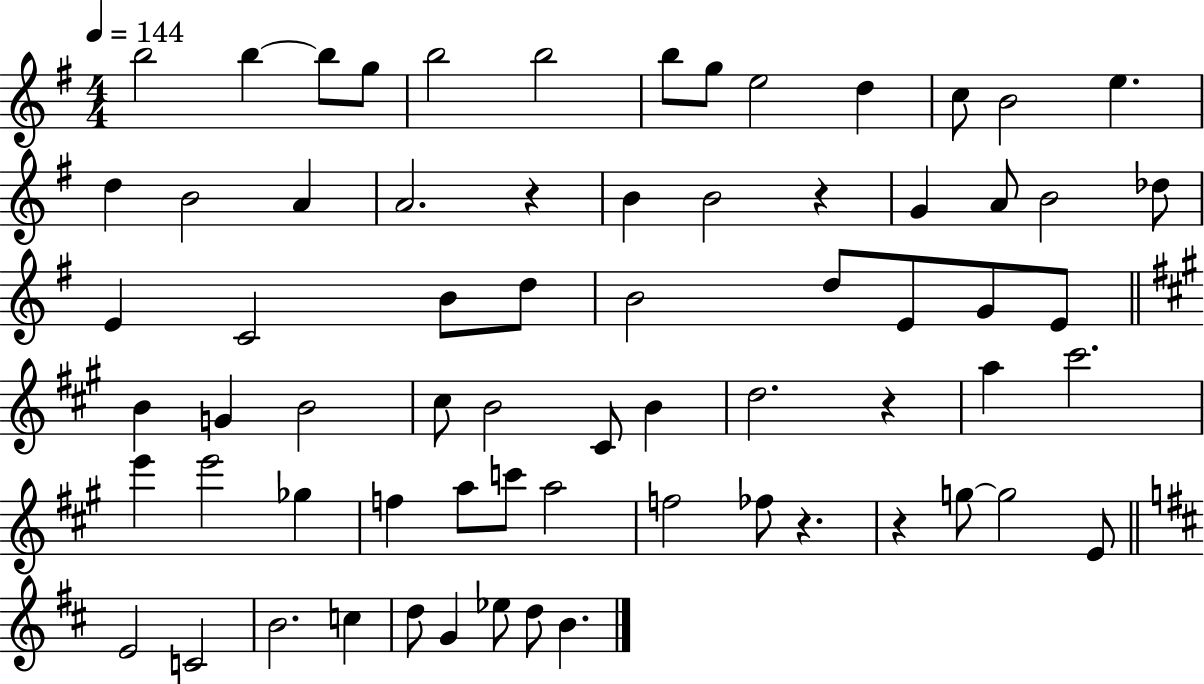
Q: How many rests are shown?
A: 5